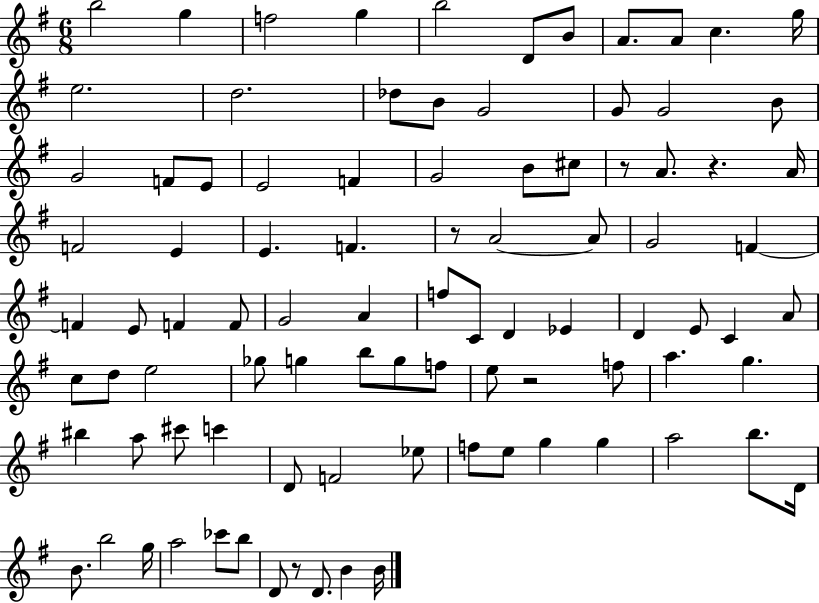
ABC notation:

X:1
T:
M:6/8
L:1/8
K:G
b4 g2 | =f4 g2 | b4 D B | A3/2 A c3 g/2 |
e6 | d6 | _d B G4 | G G4 B |
G4 =F E | E4 =F2 | G4 B ^c | z A3/2 z3 A/2 |
=F4 E2 | E3 =F3 | z A4- A | G4 =F2- |
=F2 E =F2 =F | G4 A2 | =f C D2 _E2 | D2 E C2 A |
c d e4 | _g =g2 b =g =f | e z4 =f | a3 g3 |
^b2 a ^c' =c'2 | D =F4 _e | =f e g2 g2 | a4 b3/2 D/2 |
B3/2 b4 g/2 | a4 _c' b | D z D3/2 B2 B/2 |]